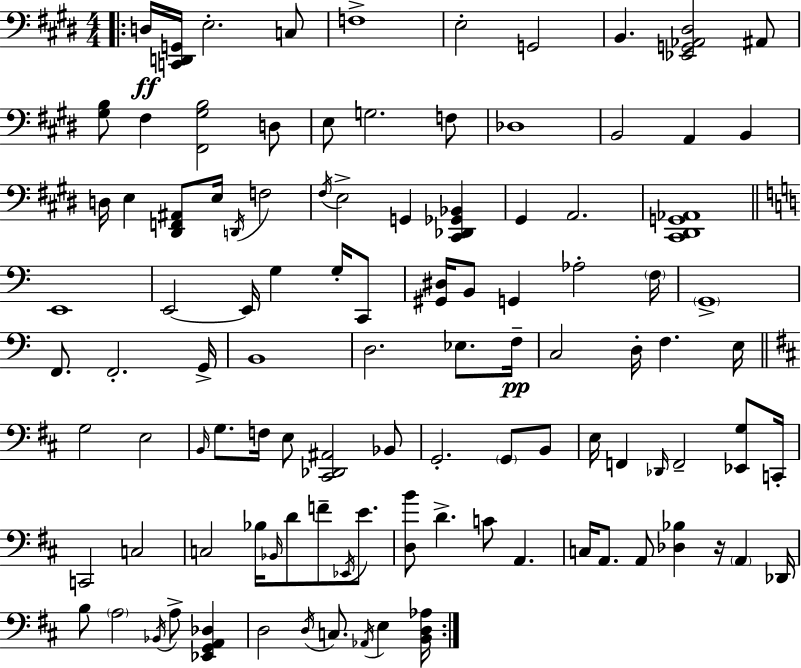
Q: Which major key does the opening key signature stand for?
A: E major